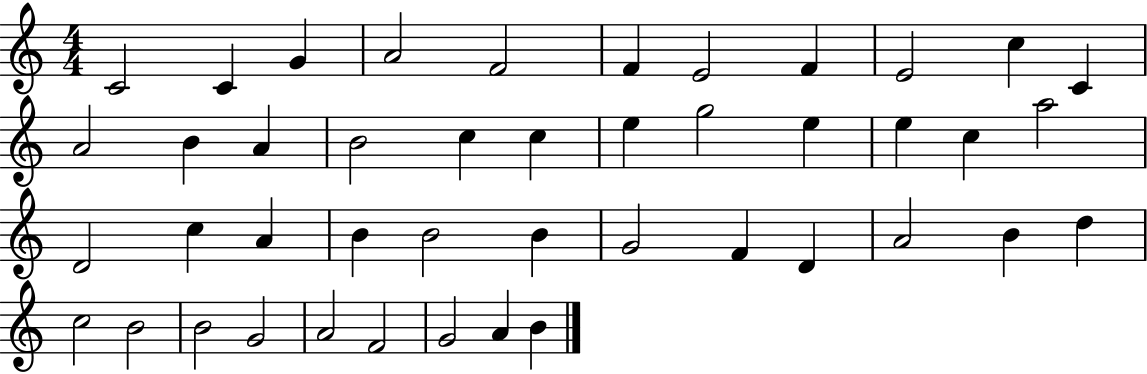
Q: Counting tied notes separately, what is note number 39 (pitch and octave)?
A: G4